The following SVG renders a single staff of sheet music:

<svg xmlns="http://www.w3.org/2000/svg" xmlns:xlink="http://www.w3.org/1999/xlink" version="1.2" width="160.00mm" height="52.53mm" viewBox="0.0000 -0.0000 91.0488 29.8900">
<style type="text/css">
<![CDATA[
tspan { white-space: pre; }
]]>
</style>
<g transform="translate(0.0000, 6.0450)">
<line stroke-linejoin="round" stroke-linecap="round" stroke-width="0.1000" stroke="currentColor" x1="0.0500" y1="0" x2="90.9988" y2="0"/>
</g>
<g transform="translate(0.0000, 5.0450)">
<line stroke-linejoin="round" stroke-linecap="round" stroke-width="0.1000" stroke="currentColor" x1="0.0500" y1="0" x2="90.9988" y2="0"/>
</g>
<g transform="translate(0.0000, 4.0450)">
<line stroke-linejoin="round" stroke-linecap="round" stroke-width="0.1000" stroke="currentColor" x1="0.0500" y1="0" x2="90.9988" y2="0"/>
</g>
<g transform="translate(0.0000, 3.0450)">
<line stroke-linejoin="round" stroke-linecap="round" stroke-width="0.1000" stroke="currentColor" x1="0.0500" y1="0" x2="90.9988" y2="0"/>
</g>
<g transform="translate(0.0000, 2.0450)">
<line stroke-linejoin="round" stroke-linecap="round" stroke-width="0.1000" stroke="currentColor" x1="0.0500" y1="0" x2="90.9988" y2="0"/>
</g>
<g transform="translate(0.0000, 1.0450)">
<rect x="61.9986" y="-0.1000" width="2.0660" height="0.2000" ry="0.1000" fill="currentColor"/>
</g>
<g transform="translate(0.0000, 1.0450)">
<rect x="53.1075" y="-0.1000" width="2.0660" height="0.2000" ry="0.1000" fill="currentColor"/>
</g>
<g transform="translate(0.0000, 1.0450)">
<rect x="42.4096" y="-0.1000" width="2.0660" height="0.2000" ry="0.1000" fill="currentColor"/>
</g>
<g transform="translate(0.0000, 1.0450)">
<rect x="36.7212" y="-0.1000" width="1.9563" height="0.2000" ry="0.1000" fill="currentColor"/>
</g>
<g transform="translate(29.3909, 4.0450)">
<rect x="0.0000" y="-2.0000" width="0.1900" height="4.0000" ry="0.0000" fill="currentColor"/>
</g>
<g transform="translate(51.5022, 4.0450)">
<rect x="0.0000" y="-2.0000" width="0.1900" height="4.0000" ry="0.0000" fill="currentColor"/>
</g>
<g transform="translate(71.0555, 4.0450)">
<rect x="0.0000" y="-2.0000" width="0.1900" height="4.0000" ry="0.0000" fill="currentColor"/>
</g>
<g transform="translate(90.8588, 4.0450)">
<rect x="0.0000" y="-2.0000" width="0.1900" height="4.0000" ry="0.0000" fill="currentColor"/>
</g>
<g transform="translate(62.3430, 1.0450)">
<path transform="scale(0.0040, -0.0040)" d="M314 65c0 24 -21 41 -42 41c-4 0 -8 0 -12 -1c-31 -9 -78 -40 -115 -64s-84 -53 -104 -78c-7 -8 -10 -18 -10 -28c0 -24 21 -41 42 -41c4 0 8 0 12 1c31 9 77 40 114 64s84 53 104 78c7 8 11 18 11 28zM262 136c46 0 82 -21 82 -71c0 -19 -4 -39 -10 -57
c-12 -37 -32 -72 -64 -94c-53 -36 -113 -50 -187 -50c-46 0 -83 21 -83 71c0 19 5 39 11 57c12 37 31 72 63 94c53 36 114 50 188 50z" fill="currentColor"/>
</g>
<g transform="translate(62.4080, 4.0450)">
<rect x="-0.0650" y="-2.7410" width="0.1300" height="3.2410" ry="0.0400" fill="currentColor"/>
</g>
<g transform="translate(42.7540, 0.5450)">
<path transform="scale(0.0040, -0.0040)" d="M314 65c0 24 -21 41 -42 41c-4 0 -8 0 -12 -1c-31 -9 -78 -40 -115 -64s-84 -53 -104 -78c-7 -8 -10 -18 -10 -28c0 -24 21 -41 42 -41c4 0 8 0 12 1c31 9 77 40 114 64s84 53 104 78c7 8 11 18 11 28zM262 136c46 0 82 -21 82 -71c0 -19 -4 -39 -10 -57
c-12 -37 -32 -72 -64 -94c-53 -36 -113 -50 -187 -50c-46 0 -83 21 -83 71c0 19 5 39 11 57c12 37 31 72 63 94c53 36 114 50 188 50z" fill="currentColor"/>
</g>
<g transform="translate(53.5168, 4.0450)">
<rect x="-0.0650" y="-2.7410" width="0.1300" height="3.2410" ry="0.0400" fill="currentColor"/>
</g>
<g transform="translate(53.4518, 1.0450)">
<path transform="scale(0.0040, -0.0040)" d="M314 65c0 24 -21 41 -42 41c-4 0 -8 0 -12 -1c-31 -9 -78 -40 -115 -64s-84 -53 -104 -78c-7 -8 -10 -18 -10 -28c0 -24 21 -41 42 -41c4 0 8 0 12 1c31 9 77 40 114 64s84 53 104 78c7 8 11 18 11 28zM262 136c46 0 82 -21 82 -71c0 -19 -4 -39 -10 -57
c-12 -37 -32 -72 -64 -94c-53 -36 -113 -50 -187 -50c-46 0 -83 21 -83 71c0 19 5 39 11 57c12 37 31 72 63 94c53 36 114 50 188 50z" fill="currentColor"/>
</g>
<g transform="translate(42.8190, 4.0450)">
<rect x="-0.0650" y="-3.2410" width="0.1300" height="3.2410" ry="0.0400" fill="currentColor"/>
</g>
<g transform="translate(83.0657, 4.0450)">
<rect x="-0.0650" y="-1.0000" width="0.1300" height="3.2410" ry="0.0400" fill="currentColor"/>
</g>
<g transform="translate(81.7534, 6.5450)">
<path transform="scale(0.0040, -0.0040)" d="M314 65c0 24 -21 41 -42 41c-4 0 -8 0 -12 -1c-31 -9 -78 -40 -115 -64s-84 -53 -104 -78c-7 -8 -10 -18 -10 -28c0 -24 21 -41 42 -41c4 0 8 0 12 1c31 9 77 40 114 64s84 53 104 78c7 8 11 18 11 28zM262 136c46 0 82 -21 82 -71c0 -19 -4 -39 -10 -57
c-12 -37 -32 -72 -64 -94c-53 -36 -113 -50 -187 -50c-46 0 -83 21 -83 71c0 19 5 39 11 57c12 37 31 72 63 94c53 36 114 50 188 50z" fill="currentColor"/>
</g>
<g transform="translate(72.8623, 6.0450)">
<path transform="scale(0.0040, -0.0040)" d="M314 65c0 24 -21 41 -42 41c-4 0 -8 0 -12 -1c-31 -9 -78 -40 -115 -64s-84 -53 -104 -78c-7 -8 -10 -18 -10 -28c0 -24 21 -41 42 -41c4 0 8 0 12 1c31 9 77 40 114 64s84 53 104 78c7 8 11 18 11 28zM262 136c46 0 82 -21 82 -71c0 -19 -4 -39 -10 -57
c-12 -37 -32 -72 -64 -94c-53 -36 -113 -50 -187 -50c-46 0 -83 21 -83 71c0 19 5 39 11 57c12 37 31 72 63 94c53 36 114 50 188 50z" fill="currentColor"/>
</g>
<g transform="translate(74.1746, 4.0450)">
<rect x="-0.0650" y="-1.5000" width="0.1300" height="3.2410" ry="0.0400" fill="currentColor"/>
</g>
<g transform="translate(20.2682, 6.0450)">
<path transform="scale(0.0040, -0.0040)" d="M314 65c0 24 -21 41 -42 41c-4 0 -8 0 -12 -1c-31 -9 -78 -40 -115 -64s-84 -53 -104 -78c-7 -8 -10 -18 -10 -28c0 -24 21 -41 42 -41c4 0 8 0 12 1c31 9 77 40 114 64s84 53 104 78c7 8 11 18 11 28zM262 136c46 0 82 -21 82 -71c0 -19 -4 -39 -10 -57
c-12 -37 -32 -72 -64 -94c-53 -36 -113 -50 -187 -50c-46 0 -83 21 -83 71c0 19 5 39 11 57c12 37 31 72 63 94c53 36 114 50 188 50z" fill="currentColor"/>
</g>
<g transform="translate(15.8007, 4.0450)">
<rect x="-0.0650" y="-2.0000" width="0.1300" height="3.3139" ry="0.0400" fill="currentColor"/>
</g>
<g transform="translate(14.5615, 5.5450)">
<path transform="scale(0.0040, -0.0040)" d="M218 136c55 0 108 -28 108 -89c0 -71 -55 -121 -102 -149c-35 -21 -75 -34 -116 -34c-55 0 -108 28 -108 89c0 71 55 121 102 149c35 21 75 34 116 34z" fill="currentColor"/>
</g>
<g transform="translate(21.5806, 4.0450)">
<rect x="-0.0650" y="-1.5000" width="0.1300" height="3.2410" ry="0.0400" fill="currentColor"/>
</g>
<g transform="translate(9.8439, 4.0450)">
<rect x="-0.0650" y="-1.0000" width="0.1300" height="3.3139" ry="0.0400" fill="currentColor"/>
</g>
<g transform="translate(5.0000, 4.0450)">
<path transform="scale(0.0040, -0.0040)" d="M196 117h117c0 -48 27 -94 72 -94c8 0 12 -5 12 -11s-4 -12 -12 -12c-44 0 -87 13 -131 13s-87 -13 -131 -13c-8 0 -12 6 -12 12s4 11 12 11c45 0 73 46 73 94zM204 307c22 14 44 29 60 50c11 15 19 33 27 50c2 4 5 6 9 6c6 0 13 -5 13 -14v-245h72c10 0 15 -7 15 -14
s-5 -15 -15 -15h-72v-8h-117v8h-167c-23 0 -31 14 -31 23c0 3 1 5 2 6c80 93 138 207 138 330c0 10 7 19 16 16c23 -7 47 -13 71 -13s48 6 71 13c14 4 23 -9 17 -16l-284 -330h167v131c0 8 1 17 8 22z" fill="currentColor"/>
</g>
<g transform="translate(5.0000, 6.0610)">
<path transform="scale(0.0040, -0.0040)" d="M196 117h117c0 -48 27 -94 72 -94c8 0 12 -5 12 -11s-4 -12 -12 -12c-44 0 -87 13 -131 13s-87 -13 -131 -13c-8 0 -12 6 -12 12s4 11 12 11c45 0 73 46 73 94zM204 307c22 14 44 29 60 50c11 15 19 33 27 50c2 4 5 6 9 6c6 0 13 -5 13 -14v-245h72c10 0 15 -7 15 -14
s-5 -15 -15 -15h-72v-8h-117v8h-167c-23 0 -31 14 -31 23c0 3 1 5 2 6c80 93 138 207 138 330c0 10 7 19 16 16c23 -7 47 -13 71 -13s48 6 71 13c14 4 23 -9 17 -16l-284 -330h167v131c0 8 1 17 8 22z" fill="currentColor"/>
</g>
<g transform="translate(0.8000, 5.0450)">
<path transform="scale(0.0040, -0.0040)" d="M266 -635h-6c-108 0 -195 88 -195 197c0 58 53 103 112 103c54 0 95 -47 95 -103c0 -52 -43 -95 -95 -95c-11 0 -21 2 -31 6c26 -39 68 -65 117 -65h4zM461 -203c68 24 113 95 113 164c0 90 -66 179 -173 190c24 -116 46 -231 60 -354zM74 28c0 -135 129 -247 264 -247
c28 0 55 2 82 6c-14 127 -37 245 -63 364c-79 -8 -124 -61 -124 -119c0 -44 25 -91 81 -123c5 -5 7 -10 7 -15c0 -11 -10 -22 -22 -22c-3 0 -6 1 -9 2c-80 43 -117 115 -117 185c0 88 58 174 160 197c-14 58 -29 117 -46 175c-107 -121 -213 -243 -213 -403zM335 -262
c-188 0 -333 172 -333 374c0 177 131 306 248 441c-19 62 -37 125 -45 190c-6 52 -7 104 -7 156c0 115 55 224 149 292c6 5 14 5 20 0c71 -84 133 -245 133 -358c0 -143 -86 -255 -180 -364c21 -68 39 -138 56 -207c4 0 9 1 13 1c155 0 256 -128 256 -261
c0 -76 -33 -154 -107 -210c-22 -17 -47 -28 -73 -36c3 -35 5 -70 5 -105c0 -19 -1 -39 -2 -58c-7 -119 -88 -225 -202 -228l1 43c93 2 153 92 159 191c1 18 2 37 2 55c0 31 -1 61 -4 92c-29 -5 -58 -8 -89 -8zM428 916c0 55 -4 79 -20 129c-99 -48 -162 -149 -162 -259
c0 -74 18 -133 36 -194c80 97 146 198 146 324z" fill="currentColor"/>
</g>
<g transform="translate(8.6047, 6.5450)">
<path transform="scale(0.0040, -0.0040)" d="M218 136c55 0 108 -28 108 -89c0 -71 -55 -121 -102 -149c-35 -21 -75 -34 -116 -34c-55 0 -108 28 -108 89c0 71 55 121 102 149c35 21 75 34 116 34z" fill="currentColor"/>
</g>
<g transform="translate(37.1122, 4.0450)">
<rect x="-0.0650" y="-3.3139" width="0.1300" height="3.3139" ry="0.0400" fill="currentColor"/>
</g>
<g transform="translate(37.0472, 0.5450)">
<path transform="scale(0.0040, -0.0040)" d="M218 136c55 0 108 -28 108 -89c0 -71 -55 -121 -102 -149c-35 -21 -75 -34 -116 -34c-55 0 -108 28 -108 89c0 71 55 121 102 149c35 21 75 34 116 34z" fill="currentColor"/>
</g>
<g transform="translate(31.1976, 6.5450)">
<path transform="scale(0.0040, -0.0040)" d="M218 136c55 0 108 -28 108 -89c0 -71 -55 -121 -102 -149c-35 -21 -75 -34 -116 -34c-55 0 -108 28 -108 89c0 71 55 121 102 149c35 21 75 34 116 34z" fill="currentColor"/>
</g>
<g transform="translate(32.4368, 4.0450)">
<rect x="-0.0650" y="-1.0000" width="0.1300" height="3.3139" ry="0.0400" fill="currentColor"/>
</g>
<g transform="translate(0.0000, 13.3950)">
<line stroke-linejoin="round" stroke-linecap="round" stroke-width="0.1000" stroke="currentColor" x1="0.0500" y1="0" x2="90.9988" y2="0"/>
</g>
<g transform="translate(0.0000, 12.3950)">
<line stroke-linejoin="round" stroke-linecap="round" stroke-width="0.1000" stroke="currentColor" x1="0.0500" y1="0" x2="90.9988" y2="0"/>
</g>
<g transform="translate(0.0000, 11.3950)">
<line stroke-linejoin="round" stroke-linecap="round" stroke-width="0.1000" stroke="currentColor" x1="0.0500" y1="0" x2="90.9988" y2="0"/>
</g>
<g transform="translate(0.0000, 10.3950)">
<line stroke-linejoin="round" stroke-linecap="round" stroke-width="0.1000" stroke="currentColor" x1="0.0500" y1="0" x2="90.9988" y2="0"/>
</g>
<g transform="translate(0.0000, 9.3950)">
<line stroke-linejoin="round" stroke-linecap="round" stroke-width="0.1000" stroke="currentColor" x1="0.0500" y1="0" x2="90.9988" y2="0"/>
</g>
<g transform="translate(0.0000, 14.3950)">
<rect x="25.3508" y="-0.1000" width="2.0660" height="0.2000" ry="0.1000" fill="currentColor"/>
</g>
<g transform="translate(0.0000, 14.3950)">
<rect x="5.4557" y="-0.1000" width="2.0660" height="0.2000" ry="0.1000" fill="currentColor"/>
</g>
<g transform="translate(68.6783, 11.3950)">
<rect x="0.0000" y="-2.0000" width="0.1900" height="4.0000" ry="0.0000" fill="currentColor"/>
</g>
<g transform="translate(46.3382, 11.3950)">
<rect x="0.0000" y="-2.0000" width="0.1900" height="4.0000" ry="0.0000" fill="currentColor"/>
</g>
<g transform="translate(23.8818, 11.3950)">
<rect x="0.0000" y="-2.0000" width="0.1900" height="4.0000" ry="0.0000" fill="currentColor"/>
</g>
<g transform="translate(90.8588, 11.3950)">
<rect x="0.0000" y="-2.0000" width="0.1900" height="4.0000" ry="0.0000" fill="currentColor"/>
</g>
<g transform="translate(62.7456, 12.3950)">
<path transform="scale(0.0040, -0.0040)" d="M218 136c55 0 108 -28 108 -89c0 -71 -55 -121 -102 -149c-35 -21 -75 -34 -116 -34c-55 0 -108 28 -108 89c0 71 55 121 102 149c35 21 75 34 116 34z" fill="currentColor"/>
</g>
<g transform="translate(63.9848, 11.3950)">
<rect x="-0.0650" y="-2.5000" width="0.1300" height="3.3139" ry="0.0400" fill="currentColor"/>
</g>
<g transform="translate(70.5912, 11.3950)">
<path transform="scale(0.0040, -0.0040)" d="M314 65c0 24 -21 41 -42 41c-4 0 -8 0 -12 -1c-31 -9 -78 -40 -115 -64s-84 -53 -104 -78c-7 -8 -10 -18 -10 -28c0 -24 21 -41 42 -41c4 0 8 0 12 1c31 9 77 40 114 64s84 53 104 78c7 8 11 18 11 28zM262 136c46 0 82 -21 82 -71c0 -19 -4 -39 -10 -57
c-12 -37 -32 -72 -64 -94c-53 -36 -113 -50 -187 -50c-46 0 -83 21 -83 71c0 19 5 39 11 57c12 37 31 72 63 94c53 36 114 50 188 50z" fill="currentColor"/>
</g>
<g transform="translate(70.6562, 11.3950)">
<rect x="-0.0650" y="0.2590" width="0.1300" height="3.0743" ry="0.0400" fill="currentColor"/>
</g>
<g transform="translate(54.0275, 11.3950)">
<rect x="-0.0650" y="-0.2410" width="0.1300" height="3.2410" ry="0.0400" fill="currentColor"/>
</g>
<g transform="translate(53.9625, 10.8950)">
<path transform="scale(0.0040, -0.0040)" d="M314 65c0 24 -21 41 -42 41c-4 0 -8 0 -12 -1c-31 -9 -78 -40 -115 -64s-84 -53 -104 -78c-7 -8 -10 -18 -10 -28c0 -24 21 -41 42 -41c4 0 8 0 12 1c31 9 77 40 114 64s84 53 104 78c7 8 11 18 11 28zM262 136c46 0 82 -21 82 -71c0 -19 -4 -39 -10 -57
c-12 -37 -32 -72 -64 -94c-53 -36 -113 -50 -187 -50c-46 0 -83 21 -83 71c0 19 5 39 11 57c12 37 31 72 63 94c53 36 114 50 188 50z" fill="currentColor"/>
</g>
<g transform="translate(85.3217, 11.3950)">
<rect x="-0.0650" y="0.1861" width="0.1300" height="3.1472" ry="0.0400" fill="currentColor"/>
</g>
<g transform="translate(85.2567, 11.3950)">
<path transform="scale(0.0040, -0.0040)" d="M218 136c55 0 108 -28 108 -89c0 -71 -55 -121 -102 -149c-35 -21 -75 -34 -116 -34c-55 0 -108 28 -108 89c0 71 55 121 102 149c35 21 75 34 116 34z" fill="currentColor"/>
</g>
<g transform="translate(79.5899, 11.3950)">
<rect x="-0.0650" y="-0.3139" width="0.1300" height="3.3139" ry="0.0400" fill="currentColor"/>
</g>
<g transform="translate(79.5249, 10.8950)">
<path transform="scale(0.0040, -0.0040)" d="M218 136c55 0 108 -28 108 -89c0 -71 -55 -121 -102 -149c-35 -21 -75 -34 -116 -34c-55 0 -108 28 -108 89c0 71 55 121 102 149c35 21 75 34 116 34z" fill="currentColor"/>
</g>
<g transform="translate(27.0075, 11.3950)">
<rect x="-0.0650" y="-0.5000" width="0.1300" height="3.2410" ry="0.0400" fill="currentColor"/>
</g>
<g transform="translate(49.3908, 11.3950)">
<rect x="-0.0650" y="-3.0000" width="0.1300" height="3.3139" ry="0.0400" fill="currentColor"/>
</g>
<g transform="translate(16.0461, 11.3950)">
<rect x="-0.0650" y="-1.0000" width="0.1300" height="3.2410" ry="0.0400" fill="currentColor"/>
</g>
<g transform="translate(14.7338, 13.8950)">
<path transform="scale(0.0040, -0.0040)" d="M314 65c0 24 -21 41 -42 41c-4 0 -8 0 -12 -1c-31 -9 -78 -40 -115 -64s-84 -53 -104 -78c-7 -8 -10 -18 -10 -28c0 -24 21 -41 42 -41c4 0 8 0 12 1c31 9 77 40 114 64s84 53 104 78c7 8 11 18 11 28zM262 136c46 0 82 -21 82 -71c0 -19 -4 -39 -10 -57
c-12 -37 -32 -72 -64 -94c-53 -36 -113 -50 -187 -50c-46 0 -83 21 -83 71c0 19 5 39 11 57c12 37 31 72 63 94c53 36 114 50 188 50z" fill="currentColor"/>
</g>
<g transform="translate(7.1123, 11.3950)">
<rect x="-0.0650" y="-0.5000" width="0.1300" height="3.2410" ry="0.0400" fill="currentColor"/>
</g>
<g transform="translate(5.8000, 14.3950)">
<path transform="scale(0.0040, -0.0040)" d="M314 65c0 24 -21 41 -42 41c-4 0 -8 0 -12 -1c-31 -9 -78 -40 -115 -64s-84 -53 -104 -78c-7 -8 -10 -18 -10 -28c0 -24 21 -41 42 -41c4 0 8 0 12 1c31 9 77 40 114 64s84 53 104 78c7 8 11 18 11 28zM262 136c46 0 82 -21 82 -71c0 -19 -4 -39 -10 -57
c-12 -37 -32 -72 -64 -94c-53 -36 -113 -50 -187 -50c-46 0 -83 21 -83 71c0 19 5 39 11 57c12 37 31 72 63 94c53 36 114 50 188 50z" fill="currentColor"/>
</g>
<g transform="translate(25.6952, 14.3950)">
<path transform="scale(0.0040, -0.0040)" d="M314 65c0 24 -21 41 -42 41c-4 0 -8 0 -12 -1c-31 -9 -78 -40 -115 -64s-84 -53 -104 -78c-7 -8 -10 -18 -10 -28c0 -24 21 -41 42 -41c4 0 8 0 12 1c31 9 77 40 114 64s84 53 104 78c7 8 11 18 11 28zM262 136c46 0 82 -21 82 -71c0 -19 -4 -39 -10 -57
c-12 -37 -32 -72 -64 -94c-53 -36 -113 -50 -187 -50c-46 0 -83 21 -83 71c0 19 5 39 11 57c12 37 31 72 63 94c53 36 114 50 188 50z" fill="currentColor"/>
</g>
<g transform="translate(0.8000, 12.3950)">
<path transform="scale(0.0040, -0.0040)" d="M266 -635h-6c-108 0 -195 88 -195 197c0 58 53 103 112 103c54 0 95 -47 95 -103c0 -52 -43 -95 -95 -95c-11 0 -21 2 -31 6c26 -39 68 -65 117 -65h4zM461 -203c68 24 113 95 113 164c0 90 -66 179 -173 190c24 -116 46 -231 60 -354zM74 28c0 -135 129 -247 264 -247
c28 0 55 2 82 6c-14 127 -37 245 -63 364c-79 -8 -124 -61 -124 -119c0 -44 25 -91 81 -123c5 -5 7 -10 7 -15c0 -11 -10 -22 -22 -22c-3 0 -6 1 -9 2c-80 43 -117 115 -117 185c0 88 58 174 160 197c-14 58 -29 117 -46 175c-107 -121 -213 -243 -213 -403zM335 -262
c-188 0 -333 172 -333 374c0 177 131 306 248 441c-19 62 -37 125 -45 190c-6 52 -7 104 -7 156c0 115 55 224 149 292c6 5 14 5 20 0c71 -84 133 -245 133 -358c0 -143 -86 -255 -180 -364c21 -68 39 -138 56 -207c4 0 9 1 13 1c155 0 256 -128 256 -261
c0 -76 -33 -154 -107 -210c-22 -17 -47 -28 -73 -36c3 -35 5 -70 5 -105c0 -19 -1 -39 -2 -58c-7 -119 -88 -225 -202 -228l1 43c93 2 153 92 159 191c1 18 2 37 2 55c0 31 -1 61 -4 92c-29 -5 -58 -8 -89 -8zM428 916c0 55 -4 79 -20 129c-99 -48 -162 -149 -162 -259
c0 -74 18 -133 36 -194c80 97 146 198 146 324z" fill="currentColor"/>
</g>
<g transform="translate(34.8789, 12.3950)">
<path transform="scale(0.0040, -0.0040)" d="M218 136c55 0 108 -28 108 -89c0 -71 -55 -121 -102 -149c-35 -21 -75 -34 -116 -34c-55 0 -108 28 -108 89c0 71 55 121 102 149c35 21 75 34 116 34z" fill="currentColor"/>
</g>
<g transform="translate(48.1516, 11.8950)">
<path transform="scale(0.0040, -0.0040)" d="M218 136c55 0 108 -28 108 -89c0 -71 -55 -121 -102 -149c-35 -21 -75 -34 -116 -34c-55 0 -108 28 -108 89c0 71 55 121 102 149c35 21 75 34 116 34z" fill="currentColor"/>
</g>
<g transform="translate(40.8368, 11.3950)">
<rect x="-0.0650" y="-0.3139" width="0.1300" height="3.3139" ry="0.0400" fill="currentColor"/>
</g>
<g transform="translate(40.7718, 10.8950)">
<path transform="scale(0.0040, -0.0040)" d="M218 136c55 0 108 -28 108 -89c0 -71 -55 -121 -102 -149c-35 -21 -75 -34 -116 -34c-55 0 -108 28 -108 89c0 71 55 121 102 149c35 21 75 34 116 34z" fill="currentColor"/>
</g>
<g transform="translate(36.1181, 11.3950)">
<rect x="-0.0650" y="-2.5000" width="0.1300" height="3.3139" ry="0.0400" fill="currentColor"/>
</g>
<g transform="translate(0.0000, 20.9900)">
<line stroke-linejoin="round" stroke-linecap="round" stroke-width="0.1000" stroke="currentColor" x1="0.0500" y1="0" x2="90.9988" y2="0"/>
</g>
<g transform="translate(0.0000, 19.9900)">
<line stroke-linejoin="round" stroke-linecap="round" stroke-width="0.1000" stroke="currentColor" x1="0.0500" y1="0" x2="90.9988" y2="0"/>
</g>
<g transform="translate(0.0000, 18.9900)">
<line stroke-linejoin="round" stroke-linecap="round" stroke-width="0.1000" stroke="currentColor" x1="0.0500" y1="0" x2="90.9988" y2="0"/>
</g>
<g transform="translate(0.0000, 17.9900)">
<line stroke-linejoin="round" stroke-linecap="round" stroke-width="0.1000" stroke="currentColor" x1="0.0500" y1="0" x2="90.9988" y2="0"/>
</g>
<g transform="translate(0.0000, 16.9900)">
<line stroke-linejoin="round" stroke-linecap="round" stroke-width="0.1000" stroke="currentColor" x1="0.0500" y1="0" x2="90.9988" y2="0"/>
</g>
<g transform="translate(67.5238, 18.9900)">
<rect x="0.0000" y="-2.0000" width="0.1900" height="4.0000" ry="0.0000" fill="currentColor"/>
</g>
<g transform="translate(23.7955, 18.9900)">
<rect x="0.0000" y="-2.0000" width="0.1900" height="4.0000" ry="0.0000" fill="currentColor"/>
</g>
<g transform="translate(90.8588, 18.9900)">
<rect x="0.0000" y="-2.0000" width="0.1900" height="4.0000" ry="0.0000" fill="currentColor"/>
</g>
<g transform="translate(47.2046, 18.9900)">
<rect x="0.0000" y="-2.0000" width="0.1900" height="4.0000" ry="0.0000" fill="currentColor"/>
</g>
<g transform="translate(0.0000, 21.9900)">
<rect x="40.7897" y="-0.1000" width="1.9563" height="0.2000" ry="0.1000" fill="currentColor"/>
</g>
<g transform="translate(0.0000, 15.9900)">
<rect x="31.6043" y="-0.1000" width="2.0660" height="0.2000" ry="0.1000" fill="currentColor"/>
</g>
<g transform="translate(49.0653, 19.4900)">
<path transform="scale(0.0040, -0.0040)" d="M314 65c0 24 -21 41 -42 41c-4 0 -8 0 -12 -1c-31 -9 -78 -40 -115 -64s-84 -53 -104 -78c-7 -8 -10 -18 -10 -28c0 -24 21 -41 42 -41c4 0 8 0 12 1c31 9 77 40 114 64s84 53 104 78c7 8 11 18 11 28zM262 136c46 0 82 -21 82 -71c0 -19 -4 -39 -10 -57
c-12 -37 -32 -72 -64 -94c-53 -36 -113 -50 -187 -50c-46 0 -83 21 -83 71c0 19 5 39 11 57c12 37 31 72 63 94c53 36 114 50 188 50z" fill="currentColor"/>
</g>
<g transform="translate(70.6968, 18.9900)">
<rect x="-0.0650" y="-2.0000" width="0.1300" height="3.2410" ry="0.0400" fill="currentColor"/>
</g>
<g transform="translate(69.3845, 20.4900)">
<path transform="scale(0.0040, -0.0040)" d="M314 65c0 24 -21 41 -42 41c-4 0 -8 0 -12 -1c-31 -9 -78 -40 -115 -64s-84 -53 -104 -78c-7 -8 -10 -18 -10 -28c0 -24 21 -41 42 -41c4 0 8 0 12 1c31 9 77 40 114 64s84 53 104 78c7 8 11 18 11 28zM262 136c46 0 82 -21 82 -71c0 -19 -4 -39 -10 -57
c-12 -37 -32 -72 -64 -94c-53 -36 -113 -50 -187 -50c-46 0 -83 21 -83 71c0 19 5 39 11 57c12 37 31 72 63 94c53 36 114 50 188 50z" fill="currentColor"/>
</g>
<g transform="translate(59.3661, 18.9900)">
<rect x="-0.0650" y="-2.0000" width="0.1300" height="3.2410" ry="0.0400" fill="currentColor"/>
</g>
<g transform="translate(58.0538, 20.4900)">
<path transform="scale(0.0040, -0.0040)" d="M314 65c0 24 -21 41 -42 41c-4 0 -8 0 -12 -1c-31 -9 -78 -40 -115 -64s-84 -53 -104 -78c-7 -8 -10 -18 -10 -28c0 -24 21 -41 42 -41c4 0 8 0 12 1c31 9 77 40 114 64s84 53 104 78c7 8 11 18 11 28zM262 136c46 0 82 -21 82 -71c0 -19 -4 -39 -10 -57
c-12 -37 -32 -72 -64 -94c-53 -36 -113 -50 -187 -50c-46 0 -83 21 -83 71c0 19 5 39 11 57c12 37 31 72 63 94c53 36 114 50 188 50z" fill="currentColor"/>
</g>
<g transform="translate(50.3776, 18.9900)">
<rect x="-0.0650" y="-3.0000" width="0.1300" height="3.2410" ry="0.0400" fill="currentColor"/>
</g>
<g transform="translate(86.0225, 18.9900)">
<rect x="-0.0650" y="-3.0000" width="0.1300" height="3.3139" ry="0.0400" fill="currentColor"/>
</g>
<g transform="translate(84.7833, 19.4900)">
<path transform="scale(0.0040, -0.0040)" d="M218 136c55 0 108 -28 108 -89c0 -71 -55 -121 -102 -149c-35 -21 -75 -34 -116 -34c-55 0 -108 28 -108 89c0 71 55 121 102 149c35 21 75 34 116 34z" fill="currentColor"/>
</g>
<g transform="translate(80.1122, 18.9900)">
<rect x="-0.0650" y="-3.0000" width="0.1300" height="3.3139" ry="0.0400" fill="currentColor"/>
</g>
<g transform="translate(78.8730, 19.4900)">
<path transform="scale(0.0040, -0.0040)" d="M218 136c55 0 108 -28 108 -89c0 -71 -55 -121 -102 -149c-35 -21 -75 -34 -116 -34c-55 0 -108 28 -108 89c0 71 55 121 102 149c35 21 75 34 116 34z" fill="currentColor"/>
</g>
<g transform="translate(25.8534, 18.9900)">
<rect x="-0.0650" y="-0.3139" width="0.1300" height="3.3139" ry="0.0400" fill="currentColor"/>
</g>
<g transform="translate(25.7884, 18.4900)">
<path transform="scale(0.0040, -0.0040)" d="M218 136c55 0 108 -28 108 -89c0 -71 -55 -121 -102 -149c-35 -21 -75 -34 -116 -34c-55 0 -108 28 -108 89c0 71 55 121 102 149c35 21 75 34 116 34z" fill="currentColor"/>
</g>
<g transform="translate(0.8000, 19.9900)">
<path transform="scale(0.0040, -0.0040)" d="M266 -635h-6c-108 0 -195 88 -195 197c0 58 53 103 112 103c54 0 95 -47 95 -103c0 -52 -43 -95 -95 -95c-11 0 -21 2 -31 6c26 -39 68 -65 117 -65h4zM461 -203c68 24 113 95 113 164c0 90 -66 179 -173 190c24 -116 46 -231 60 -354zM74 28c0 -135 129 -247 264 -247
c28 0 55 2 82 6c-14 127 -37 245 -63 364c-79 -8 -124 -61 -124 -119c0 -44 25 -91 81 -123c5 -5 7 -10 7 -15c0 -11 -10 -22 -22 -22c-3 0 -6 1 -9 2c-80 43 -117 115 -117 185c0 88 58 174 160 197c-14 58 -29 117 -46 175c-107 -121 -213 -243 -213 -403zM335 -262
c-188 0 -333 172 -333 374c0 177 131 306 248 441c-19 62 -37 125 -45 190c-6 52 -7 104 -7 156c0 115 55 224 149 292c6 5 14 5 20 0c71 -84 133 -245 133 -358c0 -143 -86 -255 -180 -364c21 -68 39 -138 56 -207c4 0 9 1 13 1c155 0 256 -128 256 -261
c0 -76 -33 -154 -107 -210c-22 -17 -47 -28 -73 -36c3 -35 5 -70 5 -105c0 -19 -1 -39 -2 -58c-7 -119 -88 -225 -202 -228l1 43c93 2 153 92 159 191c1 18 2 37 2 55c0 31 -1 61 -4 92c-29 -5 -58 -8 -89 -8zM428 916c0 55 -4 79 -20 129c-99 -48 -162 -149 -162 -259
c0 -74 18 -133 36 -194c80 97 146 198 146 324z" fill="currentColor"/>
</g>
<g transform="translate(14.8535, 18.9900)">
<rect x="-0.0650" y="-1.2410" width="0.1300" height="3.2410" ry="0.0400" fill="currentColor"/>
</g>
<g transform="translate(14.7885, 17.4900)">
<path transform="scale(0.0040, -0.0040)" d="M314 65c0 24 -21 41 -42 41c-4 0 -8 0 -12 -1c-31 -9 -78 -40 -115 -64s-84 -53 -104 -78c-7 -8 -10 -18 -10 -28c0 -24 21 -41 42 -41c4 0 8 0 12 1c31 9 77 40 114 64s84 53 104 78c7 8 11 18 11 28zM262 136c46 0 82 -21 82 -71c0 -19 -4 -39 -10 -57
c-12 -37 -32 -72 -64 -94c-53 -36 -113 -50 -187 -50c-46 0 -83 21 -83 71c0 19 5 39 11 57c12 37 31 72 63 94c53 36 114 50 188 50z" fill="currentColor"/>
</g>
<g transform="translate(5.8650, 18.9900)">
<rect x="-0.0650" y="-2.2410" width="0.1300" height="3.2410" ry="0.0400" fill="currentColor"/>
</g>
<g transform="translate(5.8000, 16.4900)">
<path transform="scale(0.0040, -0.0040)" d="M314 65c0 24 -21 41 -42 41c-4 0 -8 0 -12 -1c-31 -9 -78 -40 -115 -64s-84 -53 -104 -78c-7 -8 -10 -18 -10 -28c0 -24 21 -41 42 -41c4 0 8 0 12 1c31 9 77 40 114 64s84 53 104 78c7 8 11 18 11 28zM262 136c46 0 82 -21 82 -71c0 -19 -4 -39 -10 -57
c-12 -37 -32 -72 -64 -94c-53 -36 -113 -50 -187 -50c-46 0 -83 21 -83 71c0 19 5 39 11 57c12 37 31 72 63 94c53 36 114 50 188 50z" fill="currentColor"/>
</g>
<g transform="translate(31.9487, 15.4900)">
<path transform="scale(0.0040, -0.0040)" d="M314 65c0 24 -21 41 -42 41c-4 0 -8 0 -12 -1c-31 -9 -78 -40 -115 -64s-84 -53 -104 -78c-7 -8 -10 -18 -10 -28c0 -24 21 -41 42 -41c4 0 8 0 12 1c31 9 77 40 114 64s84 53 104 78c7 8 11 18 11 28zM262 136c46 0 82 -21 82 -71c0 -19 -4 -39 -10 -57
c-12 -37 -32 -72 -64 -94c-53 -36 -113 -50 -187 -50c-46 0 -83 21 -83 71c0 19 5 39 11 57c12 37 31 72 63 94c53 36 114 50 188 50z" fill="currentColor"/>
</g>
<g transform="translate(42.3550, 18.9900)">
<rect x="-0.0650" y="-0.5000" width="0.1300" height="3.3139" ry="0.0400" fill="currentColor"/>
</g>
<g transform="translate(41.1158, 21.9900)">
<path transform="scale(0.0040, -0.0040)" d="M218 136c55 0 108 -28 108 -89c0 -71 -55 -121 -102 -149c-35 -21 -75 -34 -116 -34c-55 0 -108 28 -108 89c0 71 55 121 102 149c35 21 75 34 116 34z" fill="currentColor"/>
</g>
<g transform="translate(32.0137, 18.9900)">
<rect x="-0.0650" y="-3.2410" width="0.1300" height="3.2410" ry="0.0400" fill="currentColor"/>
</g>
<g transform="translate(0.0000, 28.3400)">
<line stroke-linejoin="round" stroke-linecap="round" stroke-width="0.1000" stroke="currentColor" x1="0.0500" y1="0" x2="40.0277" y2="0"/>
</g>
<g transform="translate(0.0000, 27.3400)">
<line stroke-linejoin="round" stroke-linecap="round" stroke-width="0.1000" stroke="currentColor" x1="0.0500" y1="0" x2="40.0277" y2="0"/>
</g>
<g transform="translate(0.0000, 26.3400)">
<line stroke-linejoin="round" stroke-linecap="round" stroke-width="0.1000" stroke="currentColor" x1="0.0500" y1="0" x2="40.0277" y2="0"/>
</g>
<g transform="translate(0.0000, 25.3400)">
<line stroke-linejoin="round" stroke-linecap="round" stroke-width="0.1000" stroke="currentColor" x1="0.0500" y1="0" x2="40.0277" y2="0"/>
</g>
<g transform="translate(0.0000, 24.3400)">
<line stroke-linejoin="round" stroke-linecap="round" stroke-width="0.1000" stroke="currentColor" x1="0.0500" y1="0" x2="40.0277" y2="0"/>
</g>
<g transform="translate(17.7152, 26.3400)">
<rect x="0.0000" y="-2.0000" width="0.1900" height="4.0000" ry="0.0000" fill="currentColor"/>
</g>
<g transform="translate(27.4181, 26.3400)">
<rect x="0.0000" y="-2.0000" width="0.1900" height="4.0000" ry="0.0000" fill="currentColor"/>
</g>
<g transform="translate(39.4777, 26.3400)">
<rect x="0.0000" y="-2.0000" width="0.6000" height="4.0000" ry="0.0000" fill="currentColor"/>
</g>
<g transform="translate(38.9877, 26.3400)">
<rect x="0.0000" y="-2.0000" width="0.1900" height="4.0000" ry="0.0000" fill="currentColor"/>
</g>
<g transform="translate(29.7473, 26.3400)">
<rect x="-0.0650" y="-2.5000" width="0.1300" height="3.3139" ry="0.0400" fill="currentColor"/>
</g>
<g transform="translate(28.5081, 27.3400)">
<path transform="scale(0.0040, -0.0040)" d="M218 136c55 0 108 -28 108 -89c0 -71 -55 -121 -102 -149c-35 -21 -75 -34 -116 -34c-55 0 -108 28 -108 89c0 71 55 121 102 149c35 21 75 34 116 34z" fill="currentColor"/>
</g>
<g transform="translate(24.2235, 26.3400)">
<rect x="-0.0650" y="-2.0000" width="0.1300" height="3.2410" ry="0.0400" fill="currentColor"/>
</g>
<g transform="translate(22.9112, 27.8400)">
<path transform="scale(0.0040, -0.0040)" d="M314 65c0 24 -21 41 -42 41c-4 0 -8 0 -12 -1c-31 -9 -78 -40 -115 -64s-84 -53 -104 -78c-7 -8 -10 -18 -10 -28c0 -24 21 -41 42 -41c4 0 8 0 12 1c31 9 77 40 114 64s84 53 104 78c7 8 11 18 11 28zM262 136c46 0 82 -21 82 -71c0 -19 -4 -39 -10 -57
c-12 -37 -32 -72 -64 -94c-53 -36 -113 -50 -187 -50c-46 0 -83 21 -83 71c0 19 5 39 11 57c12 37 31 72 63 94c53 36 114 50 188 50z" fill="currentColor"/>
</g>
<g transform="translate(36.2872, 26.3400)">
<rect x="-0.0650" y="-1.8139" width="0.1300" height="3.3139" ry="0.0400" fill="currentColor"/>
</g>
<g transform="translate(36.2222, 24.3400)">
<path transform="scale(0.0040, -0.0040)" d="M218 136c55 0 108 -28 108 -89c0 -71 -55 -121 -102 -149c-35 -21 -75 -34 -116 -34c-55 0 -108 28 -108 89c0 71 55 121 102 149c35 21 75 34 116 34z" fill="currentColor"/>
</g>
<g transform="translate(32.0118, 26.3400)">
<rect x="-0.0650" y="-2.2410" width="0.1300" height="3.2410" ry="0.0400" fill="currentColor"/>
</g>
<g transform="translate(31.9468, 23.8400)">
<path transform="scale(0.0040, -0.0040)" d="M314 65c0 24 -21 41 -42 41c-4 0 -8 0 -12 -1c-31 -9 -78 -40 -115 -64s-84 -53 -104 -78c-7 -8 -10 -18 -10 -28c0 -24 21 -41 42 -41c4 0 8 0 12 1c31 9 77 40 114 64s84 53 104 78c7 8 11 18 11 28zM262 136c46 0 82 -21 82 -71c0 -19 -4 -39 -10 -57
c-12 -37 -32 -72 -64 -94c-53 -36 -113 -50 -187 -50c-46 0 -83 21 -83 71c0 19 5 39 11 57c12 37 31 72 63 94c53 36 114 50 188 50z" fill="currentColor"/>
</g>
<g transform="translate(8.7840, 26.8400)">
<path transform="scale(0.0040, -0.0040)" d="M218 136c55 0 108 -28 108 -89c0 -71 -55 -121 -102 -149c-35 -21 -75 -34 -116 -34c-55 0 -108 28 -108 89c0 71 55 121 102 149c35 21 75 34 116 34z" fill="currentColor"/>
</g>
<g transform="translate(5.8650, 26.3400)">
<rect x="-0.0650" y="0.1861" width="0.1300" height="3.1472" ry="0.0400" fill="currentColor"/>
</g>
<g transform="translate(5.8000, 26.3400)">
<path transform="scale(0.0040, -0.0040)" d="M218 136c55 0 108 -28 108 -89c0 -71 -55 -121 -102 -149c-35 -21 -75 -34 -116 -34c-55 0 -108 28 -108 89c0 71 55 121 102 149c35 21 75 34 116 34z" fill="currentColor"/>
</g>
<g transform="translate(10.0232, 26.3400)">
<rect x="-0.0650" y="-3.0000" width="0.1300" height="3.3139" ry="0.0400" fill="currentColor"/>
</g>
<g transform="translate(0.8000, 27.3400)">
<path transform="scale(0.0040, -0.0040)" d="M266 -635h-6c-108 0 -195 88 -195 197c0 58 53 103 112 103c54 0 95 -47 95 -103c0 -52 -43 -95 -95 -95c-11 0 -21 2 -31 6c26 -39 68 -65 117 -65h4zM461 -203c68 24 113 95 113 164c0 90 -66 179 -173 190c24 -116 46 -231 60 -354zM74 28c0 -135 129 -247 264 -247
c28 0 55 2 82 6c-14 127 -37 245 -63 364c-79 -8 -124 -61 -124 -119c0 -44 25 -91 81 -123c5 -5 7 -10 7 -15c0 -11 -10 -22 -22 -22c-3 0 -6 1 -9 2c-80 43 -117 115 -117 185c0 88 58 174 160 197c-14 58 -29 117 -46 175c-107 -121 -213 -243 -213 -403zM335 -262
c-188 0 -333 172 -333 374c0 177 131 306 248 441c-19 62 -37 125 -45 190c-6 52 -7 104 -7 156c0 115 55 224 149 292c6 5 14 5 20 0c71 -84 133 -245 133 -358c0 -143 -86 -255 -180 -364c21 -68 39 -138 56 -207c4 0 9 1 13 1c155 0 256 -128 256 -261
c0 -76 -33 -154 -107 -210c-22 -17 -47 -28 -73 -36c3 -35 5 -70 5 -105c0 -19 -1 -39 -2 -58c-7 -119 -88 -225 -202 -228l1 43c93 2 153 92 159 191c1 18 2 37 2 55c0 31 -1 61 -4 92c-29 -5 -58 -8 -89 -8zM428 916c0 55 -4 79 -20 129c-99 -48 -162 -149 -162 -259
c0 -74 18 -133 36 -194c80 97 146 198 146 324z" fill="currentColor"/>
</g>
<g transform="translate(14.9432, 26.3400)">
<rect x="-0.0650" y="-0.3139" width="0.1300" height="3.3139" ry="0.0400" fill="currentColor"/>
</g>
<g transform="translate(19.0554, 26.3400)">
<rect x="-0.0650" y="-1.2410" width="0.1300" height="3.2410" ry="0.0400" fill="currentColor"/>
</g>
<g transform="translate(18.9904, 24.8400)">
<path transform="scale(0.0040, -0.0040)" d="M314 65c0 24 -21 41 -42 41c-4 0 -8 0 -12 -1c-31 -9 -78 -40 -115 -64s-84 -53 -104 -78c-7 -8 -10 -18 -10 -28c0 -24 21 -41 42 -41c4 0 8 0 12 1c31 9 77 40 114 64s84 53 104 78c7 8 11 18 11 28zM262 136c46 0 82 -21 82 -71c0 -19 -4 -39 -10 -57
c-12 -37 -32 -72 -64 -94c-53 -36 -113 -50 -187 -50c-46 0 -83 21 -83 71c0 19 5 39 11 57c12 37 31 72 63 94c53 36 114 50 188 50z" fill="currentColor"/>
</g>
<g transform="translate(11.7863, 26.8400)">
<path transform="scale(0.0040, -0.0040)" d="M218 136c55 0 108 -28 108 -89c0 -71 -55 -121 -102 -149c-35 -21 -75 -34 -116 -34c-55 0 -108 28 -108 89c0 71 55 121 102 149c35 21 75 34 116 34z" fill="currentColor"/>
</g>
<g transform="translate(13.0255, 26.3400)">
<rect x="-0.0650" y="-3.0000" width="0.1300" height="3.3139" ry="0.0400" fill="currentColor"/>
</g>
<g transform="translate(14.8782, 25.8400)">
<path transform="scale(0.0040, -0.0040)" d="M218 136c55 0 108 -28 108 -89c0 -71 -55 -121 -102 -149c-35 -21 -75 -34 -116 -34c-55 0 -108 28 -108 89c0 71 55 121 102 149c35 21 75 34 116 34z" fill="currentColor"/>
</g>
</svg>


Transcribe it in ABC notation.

X:1
T:
M:4/4
L:1/8
K:C
D2 F2 E4 | D2 b2 b4 | a4 a4 | E4 D4 |
C4 D4 | C4 G2 c2 | A2 c4 G2 | B4 c2 B2 |
g4 e4 | c2 b4 C2 | A4 F4 | F4 A2 A2 |
B2 A2 A2 c2 | e4 F4 | G2 g4 f2 |]